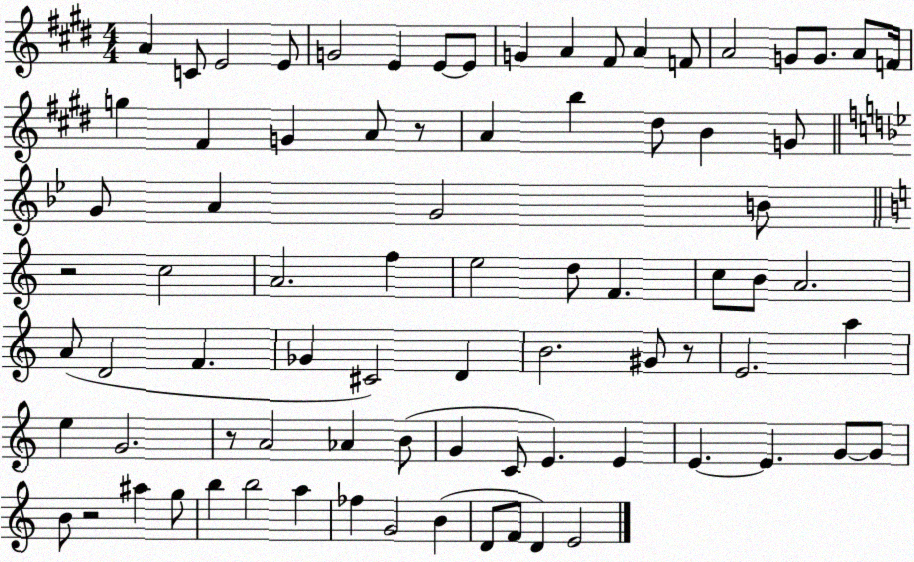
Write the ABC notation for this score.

X:1
T:
M:4/4
L:1/8
K:E
A2 =C E4 E | =G4 E2 E- E | =G2 A2 F A2 =F | A4 =G =G3/2 A =F/2 |
=g2 F2 =G2 A z | A2 b2 d B2 =G ||
K:Bb
G A2 G4 =B ||
K:Am
z4 c4 | A6 f2 | e4 d F3 | c B A6 |
(A D4 F3 | _G2 ^C4) D2 | B6 ^G z | E6 a2 |
e2 G6 | z A4 _A2 (B | G2 C E3) E2 | E3- E3 G- G |
B z4 ^a2 g | b2 b4 a2 | _f2 G4 (B2 | D F D2) E4 |]